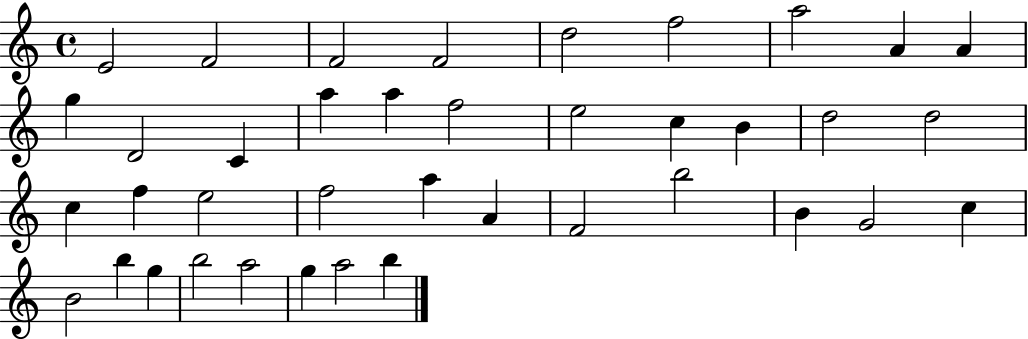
E4/h F4/h F4/h F4/h D5/h F5/h A5/h A4/q A4/q G5/q D4/h C4/q A5/q A5/q F5/h E5/h C5/q B4/q D5/h D5/h C5/q F5/q E5/h F5/h A5/q A4/q F4/h B5/h B4/q G4/h C5/q B4/h B5/q G5/q B5/h A5/h G5/q A5/h B5/q